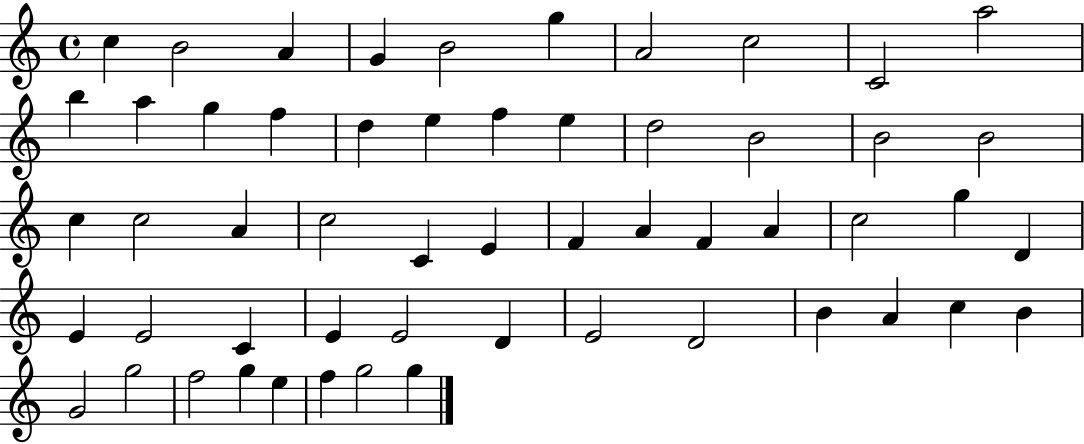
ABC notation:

X:1
T:
M:C
L:1/8
K:C
c2 B4 A2 | G2 B4 g2 | A4 c4 | C4 a4 |
b2 a2 g2 f2 | d2 e2 f2 e2 | d4 B4 | B4 B4 |
c2 c4 A2 | c4 C2 E2 | F2 A2 F2 A2 | c4 g2 D2 |
E2 E4 C2 | E2 E4 D2 | E4 D4 | B2 A2 c2 B2 |
G4 g4 | f4 g2 e2 | f2 g4 g2 |]